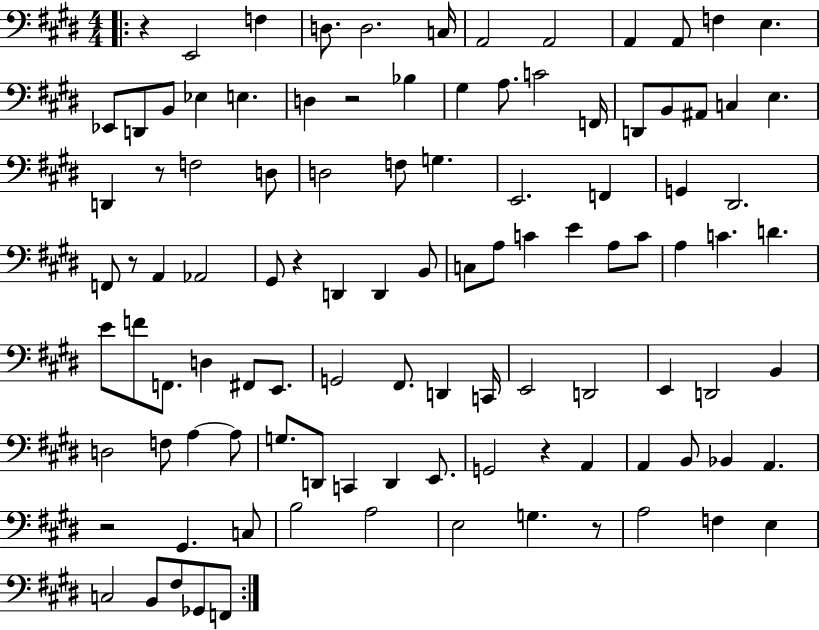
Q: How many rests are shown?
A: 8